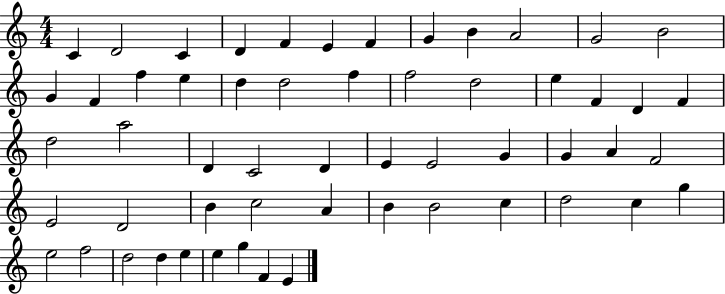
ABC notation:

X:1
T:
M:4/4
L:1/8
K:C
C2 D4 C2 | D2 F2 E2 F2 | G2 B2 A4 | G4 B4 |
G2 F2 f2 e2 | d2 d4 f2 | f4 d4 | e2 F2 D2 F2 |
d4 a4 | D2 C4 D2 | E2 E4 G2 | G2 A2 F4 |
E4 D4 | B2 c4 A2 | B2 B4 c2 | d4 c2 g2 |
e4 f4 | d4 d2 e2 | e2 g2 F2 E2 |]